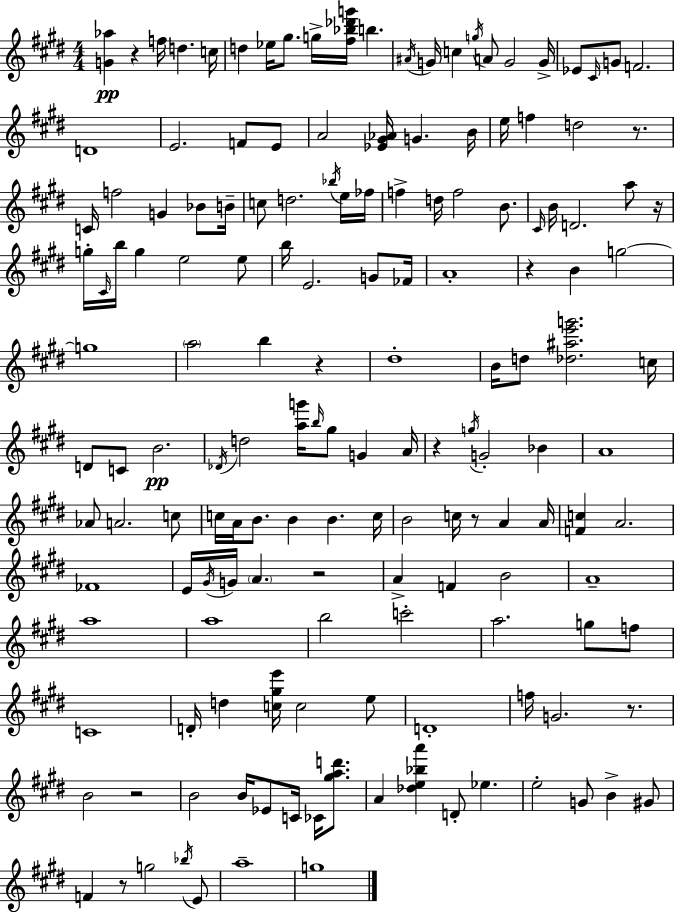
[G4,Ab5]/q R/q F5/s D5/q. C5/s D5/q Eb5/s G#5/e. G5/s [F#5,Bb5,Db6,G6]/s B5/q. {A#4/s} G4/s C5/q {G5/s} A4/e G4/h G4/s Eb4/e {C#4/s} G4/e F4/h. D4/w E4/h. F4/e E4/e A4/h [Eb4,G#4,Ab4]/s G4/q. B4/s E5/s F5/q D5/h R/e. C4/s F5/h G4/q Bb4/e B4/s C5/e D5/h. {Bb5/s} E5/s Fb5/s F5/q D5/s F5/h B4/e. {C#4/s} B4/s D4/h. A5/e R/s G5/s {C#4/s} B5/s G5/q E5/h E5/e B5/s E4/h. G4/e Fb4/s A4/w R/q B4/q G5/h G5/w A5/h B5/q R/q D#5/w B4/s D5/e [Db5,A#5,E6,G6]/h. C5/s D4/e C4/e B4/h. {Db4/s} D5/h [A5,G6]/s {B5/s} G#5/e G4/q A4/s R/q {G5/s} G4/h Bb4/q A4/w Ab4/e A4/h. C5/e C5/s A4/s B4/e. B4/q B4/q. C5/s B4/h C5/s R/e A4/q A4/s [F4,C5]/q A4/h. Fb4/w E4/s {G#4/s} G4/s A4/q. R/h A4/q F4/q B4/h A4/w A5/w A5/w B5/h C6/h A5/h. G5/e F5/e C4/w D4/s D5/q [C5,G#5,E6]/s C5/h E5/e D4/w F5/s G4/h. R/e. B4/h R/h B4/h B4/s Eb4/e C4/s Cb4/s [G#5,A5,D6]/e. A4/q [Db5,E5,Bb5,A6]/q D4/e Eb5/q. E5/h G4/e B4/q G#4/e F4/q R/e G5/h {Bb5/s} E4/e A5/w G5/w